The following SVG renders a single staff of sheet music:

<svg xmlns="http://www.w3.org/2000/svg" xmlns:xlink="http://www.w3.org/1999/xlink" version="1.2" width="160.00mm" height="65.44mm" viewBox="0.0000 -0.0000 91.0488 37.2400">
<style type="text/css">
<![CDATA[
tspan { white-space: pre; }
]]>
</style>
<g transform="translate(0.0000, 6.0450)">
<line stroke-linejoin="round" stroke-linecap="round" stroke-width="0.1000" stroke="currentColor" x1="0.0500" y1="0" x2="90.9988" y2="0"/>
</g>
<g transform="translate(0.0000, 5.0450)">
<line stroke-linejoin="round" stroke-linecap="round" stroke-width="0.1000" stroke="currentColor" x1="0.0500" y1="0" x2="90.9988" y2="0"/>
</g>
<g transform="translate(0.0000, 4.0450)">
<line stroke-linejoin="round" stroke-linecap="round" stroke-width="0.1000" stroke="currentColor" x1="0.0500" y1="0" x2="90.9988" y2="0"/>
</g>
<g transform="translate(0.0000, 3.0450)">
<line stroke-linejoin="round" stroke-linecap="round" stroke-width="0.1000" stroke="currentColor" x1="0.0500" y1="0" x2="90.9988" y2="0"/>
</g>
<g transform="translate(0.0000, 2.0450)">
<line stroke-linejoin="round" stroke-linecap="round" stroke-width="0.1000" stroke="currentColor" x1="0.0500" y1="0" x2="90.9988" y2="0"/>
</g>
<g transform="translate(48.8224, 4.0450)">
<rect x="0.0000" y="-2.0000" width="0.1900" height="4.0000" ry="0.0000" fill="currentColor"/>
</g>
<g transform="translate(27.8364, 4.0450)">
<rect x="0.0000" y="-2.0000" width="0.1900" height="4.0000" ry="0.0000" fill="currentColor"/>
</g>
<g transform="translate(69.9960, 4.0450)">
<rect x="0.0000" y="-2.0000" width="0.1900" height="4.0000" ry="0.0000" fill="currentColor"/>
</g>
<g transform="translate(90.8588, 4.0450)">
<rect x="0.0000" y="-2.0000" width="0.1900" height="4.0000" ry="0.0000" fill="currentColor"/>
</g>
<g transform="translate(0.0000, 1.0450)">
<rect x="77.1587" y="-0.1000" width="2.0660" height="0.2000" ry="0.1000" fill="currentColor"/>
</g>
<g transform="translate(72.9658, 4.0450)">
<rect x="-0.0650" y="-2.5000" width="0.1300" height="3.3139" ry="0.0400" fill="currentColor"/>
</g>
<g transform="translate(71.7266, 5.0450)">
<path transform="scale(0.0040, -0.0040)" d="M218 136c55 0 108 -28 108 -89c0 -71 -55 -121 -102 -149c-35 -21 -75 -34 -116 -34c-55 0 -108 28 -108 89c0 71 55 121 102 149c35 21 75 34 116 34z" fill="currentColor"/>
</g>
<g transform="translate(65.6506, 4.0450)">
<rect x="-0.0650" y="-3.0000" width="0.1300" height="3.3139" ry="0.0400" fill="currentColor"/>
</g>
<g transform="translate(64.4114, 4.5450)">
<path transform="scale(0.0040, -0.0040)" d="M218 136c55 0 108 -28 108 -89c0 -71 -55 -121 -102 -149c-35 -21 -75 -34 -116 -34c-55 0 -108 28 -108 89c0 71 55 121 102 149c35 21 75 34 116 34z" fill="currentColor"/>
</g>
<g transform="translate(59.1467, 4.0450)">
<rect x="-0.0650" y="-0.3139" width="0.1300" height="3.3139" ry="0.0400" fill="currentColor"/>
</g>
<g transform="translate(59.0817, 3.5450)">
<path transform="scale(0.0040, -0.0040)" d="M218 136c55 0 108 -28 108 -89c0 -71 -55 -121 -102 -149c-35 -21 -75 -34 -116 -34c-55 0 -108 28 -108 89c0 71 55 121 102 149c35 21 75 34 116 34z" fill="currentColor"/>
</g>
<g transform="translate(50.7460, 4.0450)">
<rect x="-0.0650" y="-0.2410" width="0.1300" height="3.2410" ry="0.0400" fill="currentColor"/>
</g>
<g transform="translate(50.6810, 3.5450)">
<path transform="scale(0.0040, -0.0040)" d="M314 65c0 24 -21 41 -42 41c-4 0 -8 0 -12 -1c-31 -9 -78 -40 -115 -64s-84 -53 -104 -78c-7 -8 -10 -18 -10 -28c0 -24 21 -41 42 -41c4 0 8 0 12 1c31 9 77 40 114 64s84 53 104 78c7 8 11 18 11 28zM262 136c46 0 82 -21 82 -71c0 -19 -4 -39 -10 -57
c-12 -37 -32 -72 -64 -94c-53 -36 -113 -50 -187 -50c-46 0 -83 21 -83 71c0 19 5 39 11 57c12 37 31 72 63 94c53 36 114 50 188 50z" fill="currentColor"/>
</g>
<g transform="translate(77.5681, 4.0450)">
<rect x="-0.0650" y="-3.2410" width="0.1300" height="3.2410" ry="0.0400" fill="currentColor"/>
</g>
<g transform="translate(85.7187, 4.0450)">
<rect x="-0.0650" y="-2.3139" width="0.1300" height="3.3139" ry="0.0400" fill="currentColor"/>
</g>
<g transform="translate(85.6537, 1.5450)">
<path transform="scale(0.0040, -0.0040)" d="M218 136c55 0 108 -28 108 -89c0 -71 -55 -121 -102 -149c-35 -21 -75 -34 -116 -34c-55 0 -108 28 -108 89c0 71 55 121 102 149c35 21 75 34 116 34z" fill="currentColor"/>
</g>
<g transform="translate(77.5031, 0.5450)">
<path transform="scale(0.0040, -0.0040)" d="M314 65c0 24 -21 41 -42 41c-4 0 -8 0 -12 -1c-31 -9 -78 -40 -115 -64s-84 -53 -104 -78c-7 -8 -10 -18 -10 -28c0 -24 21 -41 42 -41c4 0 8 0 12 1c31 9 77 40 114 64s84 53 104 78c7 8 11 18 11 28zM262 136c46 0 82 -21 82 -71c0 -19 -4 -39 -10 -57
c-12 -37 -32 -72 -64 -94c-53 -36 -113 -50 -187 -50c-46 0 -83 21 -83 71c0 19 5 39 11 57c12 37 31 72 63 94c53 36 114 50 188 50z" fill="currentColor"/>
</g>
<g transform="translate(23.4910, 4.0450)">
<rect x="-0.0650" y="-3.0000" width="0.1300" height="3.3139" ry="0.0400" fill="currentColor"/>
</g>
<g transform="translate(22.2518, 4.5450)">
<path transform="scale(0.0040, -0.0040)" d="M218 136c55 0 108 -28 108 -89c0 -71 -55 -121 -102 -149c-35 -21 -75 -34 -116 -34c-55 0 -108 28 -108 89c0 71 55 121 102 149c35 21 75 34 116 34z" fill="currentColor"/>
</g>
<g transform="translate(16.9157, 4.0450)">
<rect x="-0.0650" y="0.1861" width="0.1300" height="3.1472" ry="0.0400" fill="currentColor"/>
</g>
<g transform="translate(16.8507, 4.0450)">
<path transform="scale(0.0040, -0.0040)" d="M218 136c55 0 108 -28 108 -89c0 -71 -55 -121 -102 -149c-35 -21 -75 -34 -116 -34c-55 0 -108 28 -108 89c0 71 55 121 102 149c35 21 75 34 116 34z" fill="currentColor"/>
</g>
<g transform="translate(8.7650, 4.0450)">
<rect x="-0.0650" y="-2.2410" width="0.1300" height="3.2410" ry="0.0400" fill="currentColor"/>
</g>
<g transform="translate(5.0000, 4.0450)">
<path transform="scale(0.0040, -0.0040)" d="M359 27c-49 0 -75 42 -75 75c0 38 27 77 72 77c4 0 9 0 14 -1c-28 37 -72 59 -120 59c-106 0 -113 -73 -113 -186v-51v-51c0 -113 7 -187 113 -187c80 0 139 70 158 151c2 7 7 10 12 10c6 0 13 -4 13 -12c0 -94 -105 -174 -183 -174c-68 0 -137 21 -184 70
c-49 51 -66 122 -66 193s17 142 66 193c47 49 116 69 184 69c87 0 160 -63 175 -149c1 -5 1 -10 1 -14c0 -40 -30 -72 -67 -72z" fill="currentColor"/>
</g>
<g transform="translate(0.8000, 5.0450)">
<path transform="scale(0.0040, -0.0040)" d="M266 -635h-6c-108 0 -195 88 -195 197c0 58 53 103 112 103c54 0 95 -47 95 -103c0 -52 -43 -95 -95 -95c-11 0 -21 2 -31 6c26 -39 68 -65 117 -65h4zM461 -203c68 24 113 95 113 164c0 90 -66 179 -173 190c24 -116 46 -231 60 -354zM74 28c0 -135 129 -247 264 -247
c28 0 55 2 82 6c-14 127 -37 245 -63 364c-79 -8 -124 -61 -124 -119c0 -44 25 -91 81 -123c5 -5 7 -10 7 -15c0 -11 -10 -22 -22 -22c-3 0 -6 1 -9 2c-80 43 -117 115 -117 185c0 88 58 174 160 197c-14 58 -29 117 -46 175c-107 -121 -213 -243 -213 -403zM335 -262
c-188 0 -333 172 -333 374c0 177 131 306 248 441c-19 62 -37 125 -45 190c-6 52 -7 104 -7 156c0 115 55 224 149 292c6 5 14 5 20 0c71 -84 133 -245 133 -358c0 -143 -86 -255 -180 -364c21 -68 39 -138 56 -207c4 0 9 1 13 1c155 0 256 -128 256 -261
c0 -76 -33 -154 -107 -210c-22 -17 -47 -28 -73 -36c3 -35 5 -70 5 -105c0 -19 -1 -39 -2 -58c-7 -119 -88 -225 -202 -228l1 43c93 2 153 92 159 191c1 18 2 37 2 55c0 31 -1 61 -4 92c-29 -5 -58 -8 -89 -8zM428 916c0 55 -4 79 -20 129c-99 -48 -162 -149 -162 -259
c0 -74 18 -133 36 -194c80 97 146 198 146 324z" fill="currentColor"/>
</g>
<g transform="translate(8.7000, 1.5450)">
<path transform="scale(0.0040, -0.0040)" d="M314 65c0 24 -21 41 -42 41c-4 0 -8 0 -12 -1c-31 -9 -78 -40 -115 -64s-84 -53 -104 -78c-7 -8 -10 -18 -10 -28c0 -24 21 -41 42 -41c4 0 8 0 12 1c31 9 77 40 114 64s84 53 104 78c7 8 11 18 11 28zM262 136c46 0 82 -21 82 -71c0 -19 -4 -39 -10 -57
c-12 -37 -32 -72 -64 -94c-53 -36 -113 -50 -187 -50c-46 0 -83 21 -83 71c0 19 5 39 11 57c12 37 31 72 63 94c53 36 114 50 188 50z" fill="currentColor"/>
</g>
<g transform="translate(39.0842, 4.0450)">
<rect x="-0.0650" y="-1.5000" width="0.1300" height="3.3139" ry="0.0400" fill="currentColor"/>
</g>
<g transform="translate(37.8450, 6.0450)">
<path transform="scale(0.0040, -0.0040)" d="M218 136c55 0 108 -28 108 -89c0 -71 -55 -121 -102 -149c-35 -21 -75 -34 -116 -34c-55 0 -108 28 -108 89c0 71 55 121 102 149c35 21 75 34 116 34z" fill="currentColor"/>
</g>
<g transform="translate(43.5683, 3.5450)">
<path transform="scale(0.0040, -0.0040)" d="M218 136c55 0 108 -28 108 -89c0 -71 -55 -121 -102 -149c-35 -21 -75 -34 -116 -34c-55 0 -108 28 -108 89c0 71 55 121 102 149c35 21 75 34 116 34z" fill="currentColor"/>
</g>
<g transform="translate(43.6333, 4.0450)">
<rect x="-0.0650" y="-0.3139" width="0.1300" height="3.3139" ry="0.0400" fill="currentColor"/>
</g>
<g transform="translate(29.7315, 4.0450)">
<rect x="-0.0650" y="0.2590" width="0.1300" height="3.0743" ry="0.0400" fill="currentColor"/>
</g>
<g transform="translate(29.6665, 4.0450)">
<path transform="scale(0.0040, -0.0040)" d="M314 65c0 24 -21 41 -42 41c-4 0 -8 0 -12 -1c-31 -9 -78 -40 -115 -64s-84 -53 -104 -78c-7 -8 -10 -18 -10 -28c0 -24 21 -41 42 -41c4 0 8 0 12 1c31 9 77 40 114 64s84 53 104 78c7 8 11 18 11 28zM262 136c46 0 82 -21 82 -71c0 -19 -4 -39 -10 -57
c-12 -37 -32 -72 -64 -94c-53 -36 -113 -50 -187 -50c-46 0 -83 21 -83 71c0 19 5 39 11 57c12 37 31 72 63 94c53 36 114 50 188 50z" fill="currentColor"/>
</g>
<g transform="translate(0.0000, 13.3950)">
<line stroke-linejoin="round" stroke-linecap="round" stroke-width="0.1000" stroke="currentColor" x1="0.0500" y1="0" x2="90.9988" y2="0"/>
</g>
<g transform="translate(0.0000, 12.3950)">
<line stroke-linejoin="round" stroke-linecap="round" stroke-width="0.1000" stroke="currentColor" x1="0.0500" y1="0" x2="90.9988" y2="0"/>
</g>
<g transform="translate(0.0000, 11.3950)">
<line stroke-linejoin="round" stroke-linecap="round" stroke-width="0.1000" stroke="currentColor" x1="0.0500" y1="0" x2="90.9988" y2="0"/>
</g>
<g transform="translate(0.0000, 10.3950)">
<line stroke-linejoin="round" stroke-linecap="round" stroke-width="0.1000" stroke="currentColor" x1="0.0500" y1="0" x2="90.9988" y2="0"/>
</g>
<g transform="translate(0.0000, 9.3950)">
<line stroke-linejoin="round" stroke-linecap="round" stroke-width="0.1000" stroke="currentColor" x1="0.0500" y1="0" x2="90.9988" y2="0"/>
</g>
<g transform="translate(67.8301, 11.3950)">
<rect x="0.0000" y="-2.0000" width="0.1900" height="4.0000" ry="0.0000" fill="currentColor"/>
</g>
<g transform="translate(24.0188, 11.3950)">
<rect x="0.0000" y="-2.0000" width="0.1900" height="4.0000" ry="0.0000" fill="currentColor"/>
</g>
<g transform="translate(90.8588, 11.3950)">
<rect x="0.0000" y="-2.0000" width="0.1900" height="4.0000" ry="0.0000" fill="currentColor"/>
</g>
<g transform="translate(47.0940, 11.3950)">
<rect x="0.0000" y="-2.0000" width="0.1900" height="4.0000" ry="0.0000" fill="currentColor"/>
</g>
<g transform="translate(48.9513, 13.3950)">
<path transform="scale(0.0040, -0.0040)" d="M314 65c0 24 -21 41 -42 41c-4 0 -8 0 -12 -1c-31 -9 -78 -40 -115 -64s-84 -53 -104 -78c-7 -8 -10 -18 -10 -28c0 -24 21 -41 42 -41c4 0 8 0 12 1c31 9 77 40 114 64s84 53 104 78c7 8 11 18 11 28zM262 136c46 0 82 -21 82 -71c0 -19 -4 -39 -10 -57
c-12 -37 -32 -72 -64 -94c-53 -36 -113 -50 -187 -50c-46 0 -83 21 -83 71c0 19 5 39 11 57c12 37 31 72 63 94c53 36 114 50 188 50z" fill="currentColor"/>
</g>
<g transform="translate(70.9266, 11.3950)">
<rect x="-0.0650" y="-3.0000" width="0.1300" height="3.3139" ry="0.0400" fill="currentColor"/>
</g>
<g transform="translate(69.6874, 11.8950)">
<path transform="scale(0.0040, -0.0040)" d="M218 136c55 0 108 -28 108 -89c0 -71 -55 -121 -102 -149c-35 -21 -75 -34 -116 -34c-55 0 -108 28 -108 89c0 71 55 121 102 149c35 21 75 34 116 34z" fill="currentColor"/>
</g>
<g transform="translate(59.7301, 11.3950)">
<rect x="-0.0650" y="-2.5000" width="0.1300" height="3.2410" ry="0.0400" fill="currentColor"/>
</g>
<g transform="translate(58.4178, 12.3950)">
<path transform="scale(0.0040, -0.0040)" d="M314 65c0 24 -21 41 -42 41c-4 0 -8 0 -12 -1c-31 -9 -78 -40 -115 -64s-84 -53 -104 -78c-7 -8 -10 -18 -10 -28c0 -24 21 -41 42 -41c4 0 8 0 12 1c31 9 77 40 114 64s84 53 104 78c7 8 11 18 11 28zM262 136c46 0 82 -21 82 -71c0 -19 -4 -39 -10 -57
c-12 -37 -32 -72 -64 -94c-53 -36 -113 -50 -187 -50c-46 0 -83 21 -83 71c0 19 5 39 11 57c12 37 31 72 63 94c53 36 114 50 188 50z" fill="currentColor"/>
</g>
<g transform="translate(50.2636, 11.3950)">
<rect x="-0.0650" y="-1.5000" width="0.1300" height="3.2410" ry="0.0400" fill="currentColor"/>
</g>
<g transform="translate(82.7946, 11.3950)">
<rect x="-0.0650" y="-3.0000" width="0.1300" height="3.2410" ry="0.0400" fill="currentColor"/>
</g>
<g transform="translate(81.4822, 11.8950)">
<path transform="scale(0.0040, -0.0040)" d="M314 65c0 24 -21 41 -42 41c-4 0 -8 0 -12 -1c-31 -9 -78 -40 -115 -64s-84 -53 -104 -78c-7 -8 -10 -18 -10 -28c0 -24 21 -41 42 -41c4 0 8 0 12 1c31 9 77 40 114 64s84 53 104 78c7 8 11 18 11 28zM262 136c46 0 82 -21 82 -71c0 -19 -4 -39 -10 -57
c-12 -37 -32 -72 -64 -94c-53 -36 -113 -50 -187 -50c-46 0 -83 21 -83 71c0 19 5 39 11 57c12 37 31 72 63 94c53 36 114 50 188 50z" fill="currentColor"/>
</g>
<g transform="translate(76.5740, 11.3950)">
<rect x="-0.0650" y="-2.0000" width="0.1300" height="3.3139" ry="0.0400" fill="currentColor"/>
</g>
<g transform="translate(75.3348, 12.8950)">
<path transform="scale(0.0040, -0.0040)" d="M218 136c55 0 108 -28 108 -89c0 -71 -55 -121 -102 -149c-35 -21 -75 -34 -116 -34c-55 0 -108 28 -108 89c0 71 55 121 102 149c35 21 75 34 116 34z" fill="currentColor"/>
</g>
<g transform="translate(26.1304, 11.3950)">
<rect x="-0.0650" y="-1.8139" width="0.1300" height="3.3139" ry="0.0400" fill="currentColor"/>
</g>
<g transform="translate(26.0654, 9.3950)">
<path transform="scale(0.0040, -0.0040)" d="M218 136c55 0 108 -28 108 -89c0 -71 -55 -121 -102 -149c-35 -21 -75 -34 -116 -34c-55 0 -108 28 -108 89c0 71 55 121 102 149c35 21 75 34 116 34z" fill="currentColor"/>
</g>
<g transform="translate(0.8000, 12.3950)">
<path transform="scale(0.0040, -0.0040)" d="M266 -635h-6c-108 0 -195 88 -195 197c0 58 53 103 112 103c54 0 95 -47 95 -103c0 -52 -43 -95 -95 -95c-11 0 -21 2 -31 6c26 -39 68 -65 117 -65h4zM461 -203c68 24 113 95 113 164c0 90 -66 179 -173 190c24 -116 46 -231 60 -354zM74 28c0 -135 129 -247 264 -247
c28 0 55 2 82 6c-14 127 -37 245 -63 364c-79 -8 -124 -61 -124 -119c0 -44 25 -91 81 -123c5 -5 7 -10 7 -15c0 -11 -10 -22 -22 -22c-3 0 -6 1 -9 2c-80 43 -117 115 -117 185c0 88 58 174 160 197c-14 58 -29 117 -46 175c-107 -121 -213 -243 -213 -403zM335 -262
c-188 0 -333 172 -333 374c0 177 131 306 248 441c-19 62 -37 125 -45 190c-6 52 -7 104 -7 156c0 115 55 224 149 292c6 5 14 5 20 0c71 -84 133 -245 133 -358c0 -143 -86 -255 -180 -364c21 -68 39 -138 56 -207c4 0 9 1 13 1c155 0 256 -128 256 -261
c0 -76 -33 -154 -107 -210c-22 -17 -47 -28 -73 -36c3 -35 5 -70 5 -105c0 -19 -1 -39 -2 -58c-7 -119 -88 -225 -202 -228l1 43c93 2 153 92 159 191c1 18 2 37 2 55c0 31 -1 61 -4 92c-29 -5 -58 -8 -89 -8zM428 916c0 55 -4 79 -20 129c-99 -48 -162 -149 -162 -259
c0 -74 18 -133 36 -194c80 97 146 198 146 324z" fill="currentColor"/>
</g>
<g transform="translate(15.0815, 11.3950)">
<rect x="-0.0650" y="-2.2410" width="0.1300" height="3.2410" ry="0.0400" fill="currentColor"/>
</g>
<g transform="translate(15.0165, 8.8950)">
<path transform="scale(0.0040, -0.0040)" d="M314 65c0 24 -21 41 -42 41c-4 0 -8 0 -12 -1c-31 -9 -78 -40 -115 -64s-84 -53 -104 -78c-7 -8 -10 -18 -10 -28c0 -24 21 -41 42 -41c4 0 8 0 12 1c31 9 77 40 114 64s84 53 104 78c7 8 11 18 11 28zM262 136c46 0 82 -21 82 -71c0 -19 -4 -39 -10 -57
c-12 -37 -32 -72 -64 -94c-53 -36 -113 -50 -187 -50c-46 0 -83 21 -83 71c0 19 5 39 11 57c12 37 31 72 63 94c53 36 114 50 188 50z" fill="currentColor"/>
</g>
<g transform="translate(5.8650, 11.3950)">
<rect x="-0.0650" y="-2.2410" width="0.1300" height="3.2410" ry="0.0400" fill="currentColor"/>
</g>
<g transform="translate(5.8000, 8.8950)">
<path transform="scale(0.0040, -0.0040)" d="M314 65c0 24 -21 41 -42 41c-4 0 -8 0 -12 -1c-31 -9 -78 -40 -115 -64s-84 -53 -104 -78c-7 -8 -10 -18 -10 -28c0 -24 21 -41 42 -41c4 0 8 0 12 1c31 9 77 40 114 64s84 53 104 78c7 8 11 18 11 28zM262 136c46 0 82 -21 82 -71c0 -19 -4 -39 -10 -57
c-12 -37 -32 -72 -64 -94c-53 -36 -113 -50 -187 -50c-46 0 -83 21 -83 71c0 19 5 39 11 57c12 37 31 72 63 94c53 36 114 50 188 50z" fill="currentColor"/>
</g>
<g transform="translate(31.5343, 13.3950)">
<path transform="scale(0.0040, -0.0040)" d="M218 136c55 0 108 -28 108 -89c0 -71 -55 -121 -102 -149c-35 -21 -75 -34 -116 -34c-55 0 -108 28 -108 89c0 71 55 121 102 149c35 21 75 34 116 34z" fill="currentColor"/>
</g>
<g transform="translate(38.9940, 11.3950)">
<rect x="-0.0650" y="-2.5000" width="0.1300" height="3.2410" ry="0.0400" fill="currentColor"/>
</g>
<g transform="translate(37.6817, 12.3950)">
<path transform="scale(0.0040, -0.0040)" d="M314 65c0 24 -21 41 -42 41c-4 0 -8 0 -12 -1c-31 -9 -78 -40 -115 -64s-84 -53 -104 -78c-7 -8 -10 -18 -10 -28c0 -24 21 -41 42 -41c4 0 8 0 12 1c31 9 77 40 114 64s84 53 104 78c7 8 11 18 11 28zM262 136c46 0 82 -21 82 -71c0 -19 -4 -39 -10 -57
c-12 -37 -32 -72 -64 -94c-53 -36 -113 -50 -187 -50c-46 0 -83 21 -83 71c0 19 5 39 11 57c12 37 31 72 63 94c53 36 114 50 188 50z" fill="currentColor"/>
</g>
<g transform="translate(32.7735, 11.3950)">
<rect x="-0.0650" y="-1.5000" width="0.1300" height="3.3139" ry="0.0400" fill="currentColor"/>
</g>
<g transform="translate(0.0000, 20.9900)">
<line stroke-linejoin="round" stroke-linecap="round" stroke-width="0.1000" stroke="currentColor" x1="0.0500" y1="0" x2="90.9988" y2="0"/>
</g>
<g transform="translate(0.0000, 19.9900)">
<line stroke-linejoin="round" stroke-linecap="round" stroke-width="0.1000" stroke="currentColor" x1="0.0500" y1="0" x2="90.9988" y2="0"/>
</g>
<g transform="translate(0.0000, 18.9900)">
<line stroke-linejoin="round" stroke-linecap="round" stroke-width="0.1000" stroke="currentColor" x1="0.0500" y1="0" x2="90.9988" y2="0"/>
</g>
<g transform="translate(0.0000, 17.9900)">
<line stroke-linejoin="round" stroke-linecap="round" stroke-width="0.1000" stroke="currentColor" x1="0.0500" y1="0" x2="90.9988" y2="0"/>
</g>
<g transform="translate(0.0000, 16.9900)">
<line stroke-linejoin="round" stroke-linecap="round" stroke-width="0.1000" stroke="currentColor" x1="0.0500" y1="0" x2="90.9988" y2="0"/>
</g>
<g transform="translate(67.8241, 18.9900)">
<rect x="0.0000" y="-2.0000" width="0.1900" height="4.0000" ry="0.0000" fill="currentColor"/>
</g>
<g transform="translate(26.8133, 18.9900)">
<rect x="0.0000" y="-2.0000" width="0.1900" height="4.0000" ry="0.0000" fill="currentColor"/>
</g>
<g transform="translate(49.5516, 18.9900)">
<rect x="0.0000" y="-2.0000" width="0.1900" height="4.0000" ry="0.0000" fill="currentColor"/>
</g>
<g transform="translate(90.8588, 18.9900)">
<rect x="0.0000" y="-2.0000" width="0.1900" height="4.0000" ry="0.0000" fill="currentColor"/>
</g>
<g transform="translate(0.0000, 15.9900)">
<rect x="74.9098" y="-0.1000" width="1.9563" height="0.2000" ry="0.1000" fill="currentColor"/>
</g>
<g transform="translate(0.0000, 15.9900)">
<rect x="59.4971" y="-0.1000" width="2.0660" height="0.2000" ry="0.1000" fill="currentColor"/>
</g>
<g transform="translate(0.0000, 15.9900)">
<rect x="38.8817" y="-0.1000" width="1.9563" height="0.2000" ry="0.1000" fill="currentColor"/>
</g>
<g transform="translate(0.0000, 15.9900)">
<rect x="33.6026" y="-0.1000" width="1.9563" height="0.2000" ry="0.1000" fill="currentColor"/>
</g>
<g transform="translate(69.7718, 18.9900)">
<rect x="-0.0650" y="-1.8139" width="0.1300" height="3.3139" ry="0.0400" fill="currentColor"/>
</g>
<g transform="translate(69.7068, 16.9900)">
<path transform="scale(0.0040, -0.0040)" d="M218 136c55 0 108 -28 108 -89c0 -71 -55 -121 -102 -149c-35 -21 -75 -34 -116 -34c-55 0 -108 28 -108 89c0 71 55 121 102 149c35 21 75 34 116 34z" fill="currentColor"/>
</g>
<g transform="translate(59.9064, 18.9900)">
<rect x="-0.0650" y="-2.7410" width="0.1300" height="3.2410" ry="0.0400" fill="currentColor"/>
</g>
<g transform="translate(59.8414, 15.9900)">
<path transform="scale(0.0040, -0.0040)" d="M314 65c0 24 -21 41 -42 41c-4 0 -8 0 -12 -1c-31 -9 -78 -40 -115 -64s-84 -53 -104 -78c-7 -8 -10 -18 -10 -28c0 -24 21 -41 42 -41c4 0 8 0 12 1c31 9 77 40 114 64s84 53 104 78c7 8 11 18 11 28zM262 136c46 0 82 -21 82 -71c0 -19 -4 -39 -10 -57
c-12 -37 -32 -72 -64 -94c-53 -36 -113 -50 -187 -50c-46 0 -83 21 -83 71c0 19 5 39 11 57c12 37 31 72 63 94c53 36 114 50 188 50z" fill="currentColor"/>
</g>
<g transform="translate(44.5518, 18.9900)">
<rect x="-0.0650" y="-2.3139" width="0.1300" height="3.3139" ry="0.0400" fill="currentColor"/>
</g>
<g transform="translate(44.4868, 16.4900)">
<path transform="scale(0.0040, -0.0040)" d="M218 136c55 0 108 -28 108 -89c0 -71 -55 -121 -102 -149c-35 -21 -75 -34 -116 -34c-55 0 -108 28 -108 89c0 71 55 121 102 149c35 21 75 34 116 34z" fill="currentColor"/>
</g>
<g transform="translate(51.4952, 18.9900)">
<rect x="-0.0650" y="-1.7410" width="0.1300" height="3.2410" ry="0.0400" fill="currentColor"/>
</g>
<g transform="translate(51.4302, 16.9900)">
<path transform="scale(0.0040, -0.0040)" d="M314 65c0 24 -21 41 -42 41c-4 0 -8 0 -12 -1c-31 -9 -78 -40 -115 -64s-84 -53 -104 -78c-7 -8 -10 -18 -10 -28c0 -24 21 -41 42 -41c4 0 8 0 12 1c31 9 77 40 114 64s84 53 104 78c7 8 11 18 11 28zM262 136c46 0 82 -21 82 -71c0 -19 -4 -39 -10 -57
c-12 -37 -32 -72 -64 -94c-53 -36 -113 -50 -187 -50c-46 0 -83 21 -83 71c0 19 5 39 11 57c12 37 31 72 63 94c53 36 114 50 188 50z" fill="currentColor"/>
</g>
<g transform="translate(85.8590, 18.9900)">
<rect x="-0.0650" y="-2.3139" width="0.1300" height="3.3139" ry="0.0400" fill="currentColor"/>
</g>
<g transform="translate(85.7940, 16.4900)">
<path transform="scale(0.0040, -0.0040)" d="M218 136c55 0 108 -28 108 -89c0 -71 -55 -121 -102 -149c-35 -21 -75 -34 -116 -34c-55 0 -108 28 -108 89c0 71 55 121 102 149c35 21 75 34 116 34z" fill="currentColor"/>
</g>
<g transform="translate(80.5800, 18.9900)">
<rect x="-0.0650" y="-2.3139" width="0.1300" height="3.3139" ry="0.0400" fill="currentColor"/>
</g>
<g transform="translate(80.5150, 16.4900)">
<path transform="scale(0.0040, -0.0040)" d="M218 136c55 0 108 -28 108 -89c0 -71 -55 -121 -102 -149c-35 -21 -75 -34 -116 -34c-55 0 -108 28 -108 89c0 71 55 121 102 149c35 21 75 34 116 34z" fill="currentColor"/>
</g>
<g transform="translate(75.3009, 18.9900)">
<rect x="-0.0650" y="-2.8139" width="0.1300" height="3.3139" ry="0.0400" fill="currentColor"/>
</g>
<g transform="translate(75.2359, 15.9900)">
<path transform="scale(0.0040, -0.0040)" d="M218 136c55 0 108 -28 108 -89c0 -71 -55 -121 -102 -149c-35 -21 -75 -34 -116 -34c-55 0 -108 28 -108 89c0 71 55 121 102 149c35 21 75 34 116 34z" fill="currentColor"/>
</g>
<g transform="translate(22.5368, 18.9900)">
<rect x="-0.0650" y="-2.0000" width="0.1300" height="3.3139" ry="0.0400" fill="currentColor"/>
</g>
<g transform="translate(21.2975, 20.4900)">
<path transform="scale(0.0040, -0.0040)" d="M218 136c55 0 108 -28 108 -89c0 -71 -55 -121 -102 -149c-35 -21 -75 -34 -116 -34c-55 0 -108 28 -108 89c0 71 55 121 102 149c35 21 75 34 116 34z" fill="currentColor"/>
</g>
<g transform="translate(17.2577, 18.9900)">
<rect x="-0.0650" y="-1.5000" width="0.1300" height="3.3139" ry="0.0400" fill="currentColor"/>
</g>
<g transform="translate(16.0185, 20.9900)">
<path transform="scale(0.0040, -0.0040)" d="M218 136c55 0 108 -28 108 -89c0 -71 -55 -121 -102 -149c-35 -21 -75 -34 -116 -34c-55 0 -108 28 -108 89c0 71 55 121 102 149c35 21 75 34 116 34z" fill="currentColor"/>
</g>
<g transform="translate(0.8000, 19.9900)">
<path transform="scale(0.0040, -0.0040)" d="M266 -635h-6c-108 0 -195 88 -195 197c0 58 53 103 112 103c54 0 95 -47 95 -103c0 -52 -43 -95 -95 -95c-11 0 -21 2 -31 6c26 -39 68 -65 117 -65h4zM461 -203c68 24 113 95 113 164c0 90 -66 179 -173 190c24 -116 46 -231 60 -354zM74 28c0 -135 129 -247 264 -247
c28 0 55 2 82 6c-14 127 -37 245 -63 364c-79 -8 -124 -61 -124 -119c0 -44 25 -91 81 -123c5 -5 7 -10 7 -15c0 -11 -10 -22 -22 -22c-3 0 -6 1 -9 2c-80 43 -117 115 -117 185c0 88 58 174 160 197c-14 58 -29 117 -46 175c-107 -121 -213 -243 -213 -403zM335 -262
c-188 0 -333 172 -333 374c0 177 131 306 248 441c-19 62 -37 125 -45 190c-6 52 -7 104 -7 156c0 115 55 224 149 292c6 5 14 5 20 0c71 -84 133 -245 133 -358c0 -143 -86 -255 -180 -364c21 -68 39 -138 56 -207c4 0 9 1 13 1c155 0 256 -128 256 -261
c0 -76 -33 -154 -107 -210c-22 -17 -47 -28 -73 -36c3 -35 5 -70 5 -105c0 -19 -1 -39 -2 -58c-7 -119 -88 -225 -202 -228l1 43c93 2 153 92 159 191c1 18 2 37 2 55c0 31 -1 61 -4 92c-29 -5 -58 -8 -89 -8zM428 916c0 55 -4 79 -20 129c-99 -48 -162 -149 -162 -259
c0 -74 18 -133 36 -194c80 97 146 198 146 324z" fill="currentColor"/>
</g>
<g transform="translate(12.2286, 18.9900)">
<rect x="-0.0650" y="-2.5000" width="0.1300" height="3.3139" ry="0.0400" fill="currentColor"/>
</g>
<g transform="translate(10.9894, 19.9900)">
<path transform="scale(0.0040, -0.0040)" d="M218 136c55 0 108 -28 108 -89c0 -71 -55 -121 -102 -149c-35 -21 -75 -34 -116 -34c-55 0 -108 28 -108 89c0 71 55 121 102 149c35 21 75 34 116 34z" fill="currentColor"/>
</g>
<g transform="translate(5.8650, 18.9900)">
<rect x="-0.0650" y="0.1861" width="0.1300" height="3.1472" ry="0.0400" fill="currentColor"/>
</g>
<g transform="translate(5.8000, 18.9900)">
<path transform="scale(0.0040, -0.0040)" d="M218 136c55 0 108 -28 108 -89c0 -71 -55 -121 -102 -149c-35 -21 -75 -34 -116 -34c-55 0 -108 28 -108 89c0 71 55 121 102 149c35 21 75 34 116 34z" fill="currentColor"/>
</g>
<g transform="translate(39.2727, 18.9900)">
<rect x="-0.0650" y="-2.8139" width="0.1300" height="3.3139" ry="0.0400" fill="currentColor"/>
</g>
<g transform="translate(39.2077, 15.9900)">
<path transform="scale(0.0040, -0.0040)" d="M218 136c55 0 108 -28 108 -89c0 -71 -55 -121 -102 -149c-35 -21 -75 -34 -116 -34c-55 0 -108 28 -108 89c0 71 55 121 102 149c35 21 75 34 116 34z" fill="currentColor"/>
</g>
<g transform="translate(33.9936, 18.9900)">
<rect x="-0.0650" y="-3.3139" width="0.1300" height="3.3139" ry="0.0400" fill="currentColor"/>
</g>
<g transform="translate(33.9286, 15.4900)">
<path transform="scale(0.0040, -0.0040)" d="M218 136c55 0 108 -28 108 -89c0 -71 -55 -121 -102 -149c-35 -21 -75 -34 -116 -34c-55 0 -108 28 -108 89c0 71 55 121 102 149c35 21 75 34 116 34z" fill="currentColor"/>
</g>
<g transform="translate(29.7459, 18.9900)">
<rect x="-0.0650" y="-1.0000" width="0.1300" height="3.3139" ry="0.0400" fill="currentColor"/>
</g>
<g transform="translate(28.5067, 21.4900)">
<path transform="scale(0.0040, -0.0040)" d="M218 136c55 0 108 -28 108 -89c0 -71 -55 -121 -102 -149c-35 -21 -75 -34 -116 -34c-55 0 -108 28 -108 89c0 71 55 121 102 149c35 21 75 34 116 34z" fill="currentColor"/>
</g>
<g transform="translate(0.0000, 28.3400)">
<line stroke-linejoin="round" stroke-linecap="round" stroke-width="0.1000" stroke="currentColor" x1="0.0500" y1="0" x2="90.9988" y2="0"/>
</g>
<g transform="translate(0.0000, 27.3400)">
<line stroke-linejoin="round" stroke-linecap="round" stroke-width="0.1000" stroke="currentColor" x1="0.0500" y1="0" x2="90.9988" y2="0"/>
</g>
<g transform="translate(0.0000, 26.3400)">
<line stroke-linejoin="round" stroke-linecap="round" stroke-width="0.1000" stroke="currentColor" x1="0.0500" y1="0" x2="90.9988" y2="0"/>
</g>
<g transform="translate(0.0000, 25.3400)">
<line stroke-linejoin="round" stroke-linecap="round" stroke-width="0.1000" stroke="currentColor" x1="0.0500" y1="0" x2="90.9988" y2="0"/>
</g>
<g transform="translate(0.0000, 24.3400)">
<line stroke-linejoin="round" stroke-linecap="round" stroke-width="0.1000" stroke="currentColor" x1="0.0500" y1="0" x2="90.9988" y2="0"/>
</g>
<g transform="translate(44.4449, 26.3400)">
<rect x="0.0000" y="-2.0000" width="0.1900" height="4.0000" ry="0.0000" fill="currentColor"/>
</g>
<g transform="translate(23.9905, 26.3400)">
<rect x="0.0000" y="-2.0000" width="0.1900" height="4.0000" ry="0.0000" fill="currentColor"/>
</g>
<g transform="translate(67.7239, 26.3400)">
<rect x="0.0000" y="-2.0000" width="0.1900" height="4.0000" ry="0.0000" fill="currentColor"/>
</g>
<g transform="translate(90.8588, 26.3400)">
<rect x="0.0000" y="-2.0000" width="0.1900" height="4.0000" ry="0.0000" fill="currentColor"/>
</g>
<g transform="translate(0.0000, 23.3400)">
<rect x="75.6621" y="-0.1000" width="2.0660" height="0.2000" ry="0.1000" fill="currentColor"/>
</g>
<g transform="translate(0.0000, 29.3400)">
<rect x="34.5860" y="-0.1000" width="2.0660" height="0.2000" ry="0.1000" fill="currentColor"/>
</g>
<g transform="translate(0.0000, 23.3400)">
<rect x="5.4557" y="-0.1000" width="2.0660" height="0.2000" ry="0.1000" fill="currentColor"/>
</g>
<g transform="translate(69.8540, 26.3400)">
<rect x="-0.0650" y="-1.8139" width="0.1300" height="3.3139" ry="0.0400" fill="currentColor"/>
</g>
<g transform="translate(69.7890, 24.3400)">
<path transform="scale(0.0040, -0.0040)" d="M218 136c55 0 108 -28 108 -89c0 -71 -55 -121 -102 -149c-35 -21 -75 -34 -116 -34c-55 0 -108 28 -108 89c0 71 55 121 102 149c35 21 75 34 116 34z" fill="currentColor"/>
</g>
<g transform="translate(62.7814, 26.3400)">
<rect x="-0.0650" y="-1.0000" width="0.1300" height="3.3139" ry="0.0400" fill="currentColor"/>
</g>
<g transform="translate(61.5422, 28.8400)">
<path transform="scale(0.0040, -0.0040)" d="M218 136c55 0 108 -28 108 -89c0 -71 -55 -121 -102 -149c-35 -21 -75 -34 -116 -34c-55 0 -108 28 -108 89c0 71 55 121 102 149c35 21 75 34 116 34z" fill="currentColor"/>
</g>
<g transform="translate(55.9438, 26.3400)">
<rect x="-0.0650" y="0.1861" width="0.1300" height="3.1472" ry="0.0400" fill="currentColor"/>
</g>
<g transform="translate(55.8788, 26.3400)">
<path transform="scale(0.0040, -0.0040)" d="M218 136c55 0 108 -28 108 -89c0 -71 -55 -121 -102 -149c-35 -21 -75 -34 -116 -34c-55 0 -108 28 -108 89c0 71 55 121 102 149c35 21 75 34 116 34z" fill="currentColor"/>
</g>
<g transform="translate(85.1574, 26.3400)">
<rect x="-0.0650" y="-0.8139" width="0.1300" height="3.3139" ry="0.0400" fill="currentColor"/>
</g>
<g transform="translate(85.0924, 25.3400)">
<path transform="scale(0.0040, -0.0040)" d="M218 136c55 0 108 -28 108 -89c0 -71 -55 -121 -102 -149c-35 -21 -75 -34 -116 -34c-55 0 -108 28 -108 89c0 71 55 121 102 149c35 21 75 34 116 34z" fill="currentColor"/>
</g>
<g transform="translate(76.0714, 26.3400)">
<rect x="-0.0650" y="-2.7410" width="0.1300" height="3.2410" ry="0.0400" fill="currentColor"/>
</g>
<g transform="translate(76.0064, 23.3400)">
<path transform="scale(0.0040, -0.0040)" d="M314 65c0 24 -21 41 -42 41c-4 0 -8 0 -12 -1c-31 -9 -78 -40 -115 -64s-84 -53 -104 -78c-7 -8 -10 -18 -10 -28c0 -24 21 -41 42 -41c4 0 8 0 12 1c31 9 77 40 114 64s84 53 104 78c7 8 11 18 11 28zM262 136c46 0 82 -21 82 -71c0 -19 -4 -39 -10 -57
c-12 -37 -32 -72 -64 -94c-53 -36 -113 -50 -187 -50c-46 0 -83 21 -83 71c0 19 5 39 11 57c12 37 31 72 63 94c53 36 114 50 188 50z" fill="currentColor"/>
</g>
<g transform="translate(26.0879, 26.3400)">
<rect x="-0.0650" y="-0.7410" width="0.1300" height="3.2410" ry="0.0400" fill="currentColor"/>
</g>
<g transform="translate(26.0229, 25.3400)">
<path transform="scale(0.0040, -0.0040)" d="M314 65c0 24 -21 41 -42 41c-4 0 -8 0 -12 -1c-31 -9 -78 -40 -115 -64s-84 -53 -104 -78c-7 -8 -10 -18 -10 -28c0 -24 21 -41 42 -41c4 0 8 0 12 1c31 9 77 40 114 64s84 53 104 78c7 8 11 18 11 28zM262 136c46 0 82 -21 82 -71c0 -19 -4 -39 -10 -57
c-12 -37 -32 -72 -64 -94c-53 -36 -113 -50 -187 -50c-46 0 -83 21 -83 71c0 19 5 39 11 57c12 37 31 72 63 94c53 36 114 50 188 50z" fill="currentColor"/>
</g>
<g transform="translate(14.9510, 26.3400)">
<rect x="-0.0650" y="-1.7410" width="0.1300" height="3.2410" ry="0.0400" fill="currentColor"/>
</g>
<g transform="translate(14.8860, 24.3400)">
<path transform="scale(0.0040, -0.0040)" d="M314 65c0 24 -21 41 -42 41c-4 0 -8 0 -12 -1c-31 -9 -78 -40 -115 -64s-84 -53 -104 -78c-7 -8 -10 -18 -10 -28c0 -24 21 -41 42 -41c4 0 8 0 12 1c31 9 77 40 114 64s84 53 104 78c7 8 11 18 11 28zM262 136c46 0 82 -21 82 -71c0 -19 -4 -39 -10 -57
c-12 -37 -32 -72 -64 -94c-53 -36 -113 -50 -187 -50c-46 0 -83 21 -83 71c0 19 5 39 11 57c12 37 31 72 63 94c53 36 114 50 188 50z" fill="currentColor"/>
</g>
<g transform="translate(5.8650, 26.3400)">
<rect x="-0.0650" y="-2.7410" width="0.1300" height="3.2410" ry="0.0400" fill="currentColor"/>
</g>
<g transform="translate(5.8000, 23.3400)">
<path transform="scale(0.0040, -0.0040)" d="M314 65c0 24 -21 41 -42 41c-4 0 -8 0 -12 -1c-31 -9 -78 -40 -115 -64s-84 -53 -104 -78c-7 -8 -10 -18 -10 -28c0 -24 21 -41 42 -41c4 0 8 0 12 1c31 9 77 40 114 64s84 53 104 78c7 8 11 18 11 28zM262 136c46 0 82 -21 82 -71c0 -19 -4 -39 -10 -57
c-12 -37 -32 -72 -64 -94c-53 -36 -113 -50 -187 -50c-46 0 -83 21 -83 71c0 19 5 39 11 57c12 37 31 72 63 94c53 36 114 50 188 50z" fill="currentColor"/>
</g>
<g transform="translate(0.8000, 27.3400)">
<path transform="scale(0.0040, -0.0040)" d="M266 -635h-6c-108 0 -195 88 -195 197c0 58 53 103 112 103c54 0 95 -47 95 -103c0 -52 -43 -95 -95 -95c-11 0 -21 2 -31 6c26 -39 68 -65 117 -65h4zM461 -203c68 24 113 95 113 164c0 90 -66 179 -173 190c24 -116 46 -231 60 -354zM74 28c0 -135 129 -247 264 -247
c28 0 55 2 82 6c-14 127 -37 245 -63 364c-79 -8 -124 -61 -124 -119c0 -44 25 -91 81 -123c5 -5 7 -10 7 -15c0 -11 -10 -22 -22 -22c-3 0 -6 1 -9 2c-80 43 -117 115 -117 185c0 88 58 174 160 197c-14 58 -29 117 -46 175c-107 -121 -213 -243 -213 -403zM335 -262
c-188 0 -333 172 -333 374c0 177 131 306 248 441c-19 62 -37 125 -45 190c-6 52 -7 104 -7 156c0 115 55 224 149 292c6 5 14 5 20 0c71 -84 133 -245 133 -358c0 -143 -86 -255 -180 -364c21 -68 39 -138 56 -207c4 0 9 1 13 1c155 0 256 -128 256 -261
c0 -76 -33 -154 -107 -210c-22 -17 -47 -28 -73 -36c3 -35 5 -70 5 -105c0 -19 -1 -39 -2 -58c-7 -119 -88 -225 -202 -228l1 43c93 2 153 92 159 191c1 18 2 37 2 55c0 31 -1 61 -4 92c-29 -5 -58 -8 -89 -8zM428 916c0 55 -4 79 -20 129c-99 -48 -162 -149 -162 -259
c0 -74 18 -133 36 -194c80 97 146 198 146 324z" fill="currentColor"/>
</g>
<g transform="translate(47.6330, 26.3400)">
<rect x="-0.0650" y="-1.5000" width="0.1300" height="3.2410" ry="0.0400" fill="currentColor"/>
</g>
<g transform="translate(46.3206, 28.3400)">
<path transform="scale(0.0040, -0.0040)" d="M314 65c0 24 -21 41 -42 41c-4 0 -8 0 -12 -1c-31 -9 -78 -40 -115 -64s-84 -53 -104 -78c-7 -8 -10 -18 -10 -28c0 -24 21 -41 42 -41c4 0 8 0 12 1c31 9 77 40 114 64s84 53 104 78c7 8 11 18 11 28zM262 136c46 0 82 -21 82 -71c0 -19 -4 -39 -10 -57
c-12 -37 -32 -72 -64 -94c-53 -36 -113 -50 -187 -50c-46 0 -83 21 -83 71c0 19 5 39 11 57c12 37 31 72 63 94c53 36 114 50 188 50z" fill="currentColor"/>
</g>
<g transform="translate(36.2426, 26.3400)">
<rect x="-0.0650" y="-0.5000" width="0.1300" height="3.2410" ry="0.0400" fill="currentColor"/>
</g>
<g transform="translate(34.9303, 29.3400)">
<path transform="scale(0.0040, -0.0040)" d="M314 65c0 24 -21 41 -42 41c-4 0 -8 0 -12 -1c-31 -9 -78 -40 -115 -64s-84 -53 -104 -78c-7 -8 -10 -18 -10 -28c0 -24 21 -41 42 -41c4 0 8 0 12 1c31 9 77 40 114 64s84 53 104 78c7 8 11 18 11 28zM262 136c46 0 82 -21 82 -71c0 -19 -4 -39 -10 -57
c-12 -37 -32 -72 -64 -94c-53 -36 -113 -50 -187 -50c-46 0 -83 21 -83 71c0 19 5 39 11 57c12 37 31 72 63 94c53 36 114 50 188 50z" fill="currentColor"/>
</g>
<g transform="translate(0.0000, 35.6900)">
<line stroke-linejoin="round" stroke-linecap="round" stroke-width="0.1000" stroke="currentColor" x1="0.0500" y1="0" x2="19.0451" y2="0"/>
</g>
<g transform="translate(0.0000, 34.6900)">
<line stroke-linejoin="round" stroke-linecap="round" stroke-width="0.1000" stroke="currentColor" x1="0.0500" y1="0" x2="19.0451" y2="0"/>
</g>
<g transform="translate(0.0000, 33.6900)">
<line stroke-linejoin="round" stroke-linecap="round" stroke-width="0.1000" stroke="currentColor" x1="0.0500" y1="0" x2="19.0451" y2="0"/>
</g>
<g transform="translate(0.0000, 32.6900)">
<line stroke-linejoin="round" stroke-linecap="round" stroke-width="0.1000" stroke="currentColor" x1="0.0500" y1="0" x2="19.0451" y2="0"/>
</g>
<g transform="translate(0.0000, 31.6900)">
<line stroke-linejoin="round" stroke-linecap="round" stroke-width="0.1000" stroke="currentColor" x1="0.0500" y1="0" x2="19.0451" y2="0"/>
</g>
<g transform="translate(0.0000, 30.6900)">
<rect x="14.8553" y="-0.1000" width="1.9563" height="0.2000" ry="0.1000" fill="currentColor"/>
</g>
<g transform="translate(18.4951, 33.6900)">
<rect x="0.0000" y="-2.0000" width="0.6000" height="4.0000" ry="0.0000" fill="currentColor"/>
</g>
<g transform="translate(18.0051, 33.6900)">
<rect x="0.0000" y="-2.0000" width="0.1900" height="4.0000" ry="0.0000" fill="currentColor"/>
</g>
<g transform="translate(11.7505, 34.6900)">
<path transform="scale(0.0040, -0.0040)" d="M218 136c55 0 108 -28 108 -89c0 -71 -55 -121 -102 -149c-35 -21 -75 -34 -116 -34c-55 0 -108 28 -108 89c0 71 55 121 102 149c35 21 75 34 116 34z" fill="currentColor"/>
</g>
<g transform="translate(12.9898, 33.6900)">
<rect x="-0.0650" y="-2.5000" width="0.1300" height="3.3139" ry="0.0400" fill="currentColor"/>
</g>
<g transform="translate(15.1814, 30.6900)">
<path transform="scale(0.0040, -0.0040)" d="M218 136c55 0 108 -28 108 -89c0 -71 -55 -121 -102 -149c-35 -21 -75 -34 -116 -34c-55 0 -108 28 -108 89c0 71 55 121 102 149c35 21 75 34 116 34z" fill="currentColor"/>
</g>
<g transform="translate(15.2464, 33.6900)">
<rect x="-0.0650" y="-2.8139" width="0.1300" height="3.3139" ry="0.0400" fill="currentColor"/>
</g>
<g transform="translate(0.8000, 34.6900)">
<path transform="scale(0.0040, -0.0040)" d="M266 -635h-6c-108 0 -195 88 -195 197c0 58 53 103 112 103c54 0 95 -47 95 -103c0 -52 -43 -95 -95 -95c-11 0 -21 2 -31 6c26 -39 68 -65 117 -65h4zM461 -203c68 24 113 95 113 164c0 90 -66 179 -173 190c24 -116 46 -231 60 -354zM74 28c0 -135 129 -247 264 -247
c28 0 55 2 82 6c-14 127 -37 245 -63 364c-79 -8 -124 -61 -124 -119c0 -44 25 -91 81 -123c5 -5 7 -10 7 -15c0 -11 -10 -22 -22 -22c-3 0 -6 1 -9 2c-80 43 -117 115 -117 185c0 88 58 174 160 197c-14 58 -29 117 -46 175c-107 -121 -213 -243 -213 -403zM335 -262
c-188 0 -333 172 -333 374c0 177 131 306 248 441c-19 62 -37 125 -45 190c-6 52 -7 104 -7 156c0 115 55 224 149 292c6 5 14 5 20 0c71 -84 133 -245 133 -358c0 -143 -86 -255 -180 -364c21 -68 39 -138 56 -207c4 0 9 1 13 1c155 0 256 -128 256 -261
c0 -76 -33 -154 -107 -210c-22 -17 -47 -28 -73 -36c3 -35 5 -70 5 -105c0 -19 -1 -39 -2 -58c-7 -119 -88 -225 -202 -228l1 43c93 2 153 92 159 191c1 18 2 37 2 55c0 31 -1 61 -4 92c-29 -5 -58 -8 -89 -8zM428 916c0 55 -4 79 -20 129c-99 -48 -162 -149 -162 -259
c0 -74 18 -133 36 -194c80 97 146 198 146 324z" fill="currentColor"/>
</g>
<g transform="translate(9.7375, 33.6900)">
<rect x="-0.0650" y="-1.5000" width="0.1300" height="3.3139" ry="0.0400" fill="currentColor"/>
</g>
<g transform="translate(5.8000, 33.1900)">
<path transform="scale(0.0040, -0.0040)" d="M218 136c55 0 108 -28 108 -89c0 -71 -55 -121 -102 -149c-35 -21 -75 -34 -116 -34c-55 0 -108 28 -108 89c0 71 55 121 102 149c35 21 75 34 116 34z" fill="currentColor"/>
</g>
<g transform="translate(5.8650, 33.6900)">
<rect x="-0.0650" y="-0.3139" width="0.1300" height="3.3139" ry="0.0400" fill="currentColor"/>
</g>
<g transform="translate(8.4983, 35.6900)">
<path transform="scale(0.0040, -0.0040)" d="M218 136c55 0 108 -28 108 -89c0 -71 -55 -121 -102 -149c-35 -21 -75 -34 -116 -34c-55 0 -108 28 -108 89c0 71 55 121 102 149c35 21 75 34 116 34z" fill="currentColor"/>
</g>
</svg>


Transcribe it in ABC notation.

X:1
T:
M:C
L:1/8
K:C
g4 B2 A2 | B4 E2 c2 | c4 c2 A2 | G2 b4 g2 |
g4 g4 | f2 E2 G4 | E4 G4 | A2 F2 A4 |
B2 G2 E2 F2 | D2 b2 a2 g2 | f4 a4 | f2 a2 g2 g2 |
a4 f4 | d4 C4 | E4 B2 D2 | f2 a4 d2 |
c2 E2 G2 a2 |]